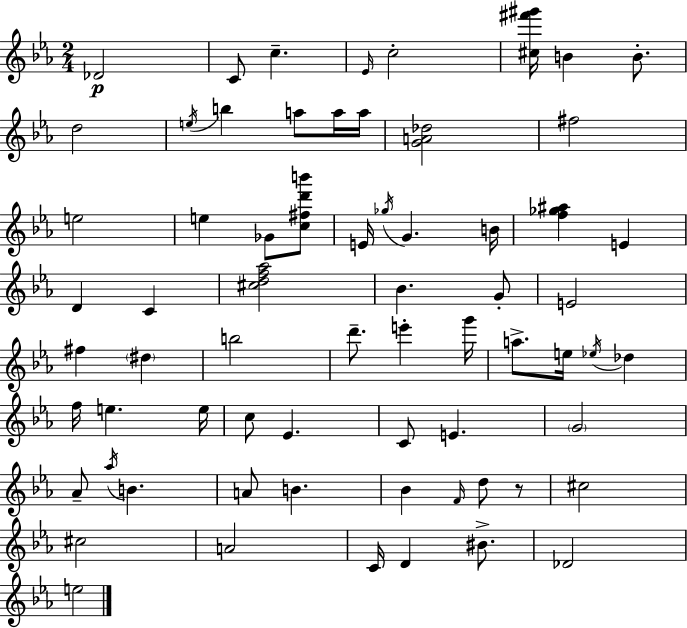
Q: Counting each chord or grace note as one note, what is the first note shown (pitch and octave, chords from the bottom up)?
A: Db4